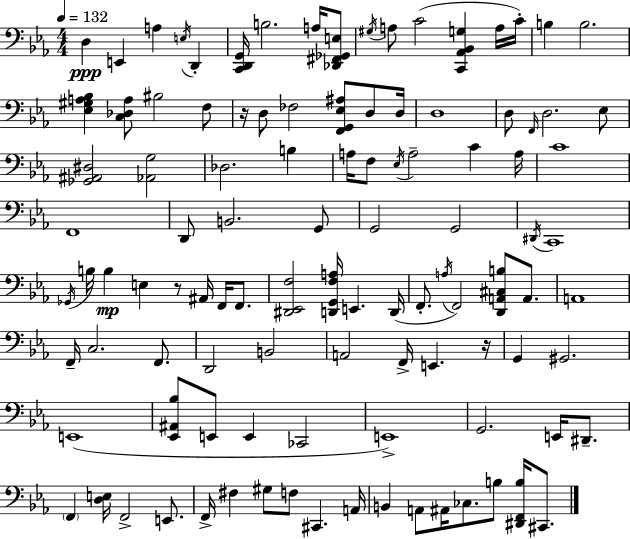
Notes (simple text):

D3/q E2/q A3/q {E3/s} D2/q [C2,D2,G2]/s B3/h. A3/s [Db2,F#2,Gb2,E3]/e {G#3/s} A3/e C4/h [C2,Ab2,Bb2,G3]/q A3/s C4/s B3/q B3/h. [Eb3,G#3,A3,Bb3]/q [C3,Db3,A3]/e B#3/h F3/e R/s D3/e Fb3/h [F2,G2,Eb3,A#3]/e D3/e D3/s D3/w D3/e {F2/s} D3/h. Eb3/e [Gb2,A#2,D#3]/h [Ab2,G3]/h Db3/h. B3/q A3/s F3/e {Eb3/s} A3/h C4/q A3/s C4/w F2/w D2/e B2/h. G2/e G2/h G2/h {D#2/s} C2/w {Gb2/s} B3/s B3/q E3/q R/e A#2/s F2/s F2/e. [D#2,Eb2,F3]/h [D2,G2,F3,A3]/s E2/q. D2/s F2/e. {A3/s} F2/h [D2,A2,C#3,B3]/e A2/e. A2/w F2/s C3/h. F2/e. D2/h B2/h A2/h F2/s E2/q. R/s G2/q G#2/h. E2/w [Eb2,A#2,Bb3]/e E2/e E2/q Cb2/h E2/w G2/h. E2/s D#2/e. F2/q [D3,E3]/s F2/h E2/e. F2/s F#3/q G#3/e F3/e C#2/q. A2/s B2/q A2/e A#2/s Cb3/e. B3/e [D#2,F2,B3]/s C#2/e.